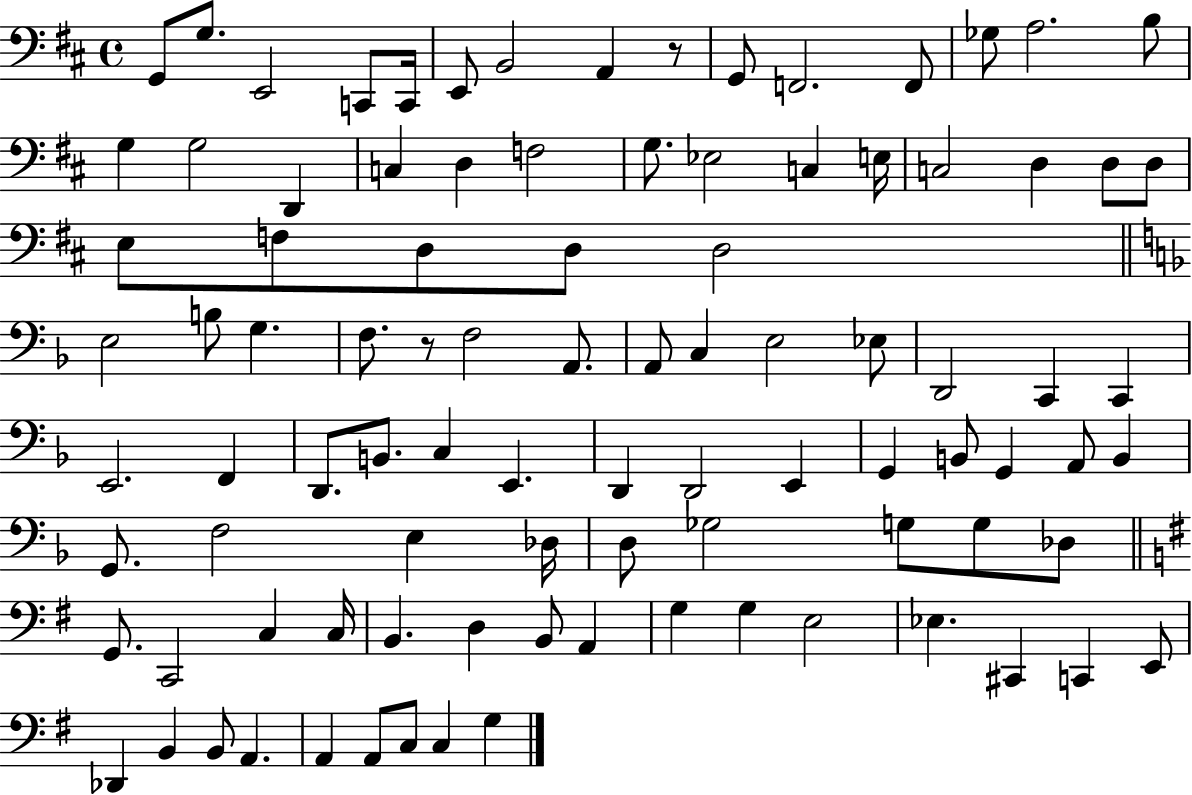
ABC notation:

X:1
T:
M:C
L:1/8
K:D clef=bass
G,, G,3/2 E,,4 =C,, =C,,/2 | E,, B,,4 A,,2 z | G,, =F,,6 =F,, | _G, A,6 B, |
G,2 G,4 D,,2 | =C,2 D,2 =F,4 | G,3/2 _E,4 =C,2 =E,/2 | =C,4 D,2 D, D, |
E, =F, D, D, D,4 ||
K:F clef=bass
E,4 =B, G,3 | F,3/2 z F,4 A,,3/2 | A,, C,2 E,4 _E, | D,,4 C,,2 C,,2 |
E,,6 F,,2 | D,,3/2 =B,,3/2 C,2 E,,3 | D,,2 D,,4 E,,2 | G,,2 =B,, G,,2 A,, =B,,2 |
G,,3/2 F,4 E,2 _D,/2 | D, _G,4 =G, =G, _D, ||
K:Em clef=bass
G,,3/2 C,,4 C,2 C,/2 | B,,3 D,2 B,, A,,2 | G,2 G,2 E,4 | _E,3 ^C,,2 =C,,2 =E,, |
_D,,2 B,,2 B,, A,,3 | A,,2 A,, C, C,2 G,2 |]